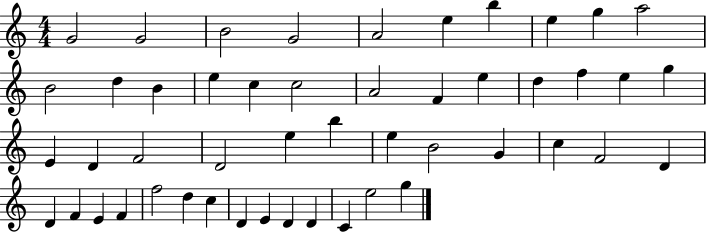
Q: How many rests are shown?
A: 0